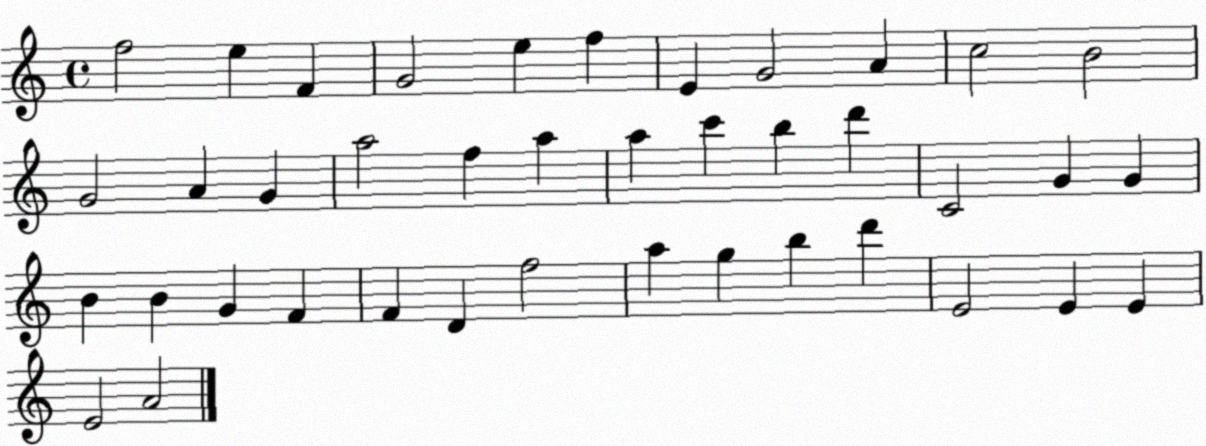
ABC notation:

X:1
T:
M:C
L:1/8
K:C
f4 e2 F2 | G4 e2 f2 | E2 G4 A2 | c4 B4 |
G4 A2 G2 | a4 f2 a2 | a2 c'2 b2 d'2 | C4 G2 G2 |
B2 B2 G2 F2 | F2 D2 f4 | a2 g2 b2 d'2 | E4 E2 E2 |
E4 A4 |]